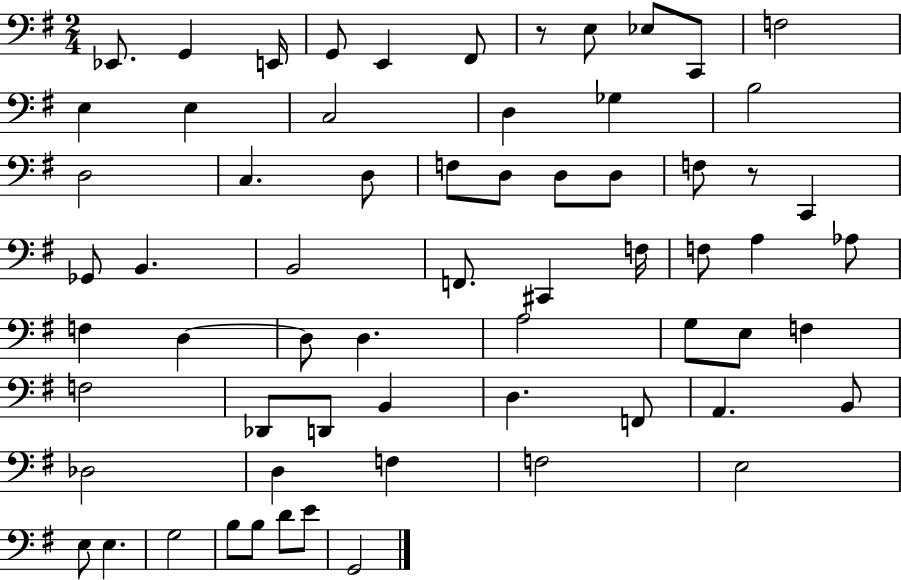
Eb2/e. G2/q E2/s G2/e E2/q F#2/e R/e E3/e Eb3/e C2/e F3/h E3/q E3/q C3/h D3/q Gb3/q B3/h D3/h C3/q. D3/e F3/e D3/e D3/e D3/e F3/e R/e C2/q Gb2/e B2/q. B2/h F2/e. C#2/q F3/s F3/e A3/q Ab3/e F3/q D3/q D3/e D3/q. A3/h G3/e E3/e F3/q F3/h Db2/e D2/e B2/q D3/q. F2/e A2/q. B2/e Db3/h D3/q F3/q F3/h E3/h E3/e E3/q. G3/h B3/e B3/e D4/e E4/e G2/h